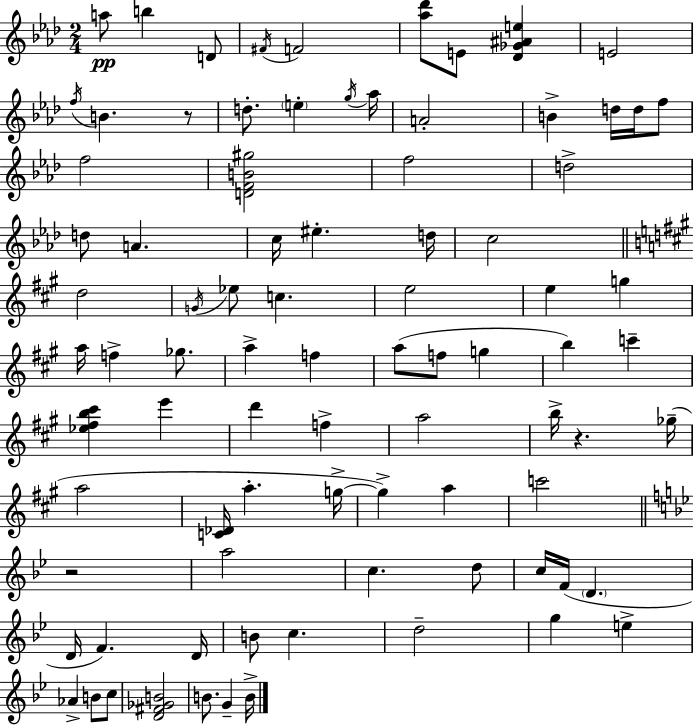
{
  \clef treble
  \numericTimeSignature
  \time 2/4
  \key f \minor
  a''8\pp b''4 d'8 | \acciaccatura { fis'16 } f'2 | <aes'' des'''>8 e'8 <des' ges' ais' e''>4 | e'2 | \break \acciaccatura { f''16 } b'4. r8 | d''8.-. \parenthesize e''4-. \acciaccatura { g''16 } aes''16 | a'2-. | b'4-> d''16 d''16 f''8 | \break f''2 | <d' f' b' gis''>2 | f''2 | d''2-> | \break d''8 a'4. | c''16 eis''4.-. d''16 | c''2 | \bar "||" \break \key a \major d''2 | \acciaccatura { g'16 } ees''8 c''4. | e''2 | e''4 g''4 | \break a''16 f''4-> ges''8. | a''4-> f''4 | a''8( f''8 g''4 | b''4) c'''4-- | \break <ees'' fis'' b'' cis'''>4 e'''4 | d'''4 f''4-> | a''2 | b''16-> r4. ges''16--( | \break a''2 | <c' des'>16 a''4.-. g''16->~ | g''4->) a''4 | c'''2 | \break \bar "||" \break \key bes \major r2 | a''2 | c''4. d''8 | c''16 f'16( \parenthesize d'4. | \break d'16 f'4.) d'16 | b'8 c''4. | d''2-- | g''4 e''4-> | \break aes'4-> b'8 c''8 | <d' fis' ges' b'>2 | b'8. g'4-- b'16-> | \bar "|."
}